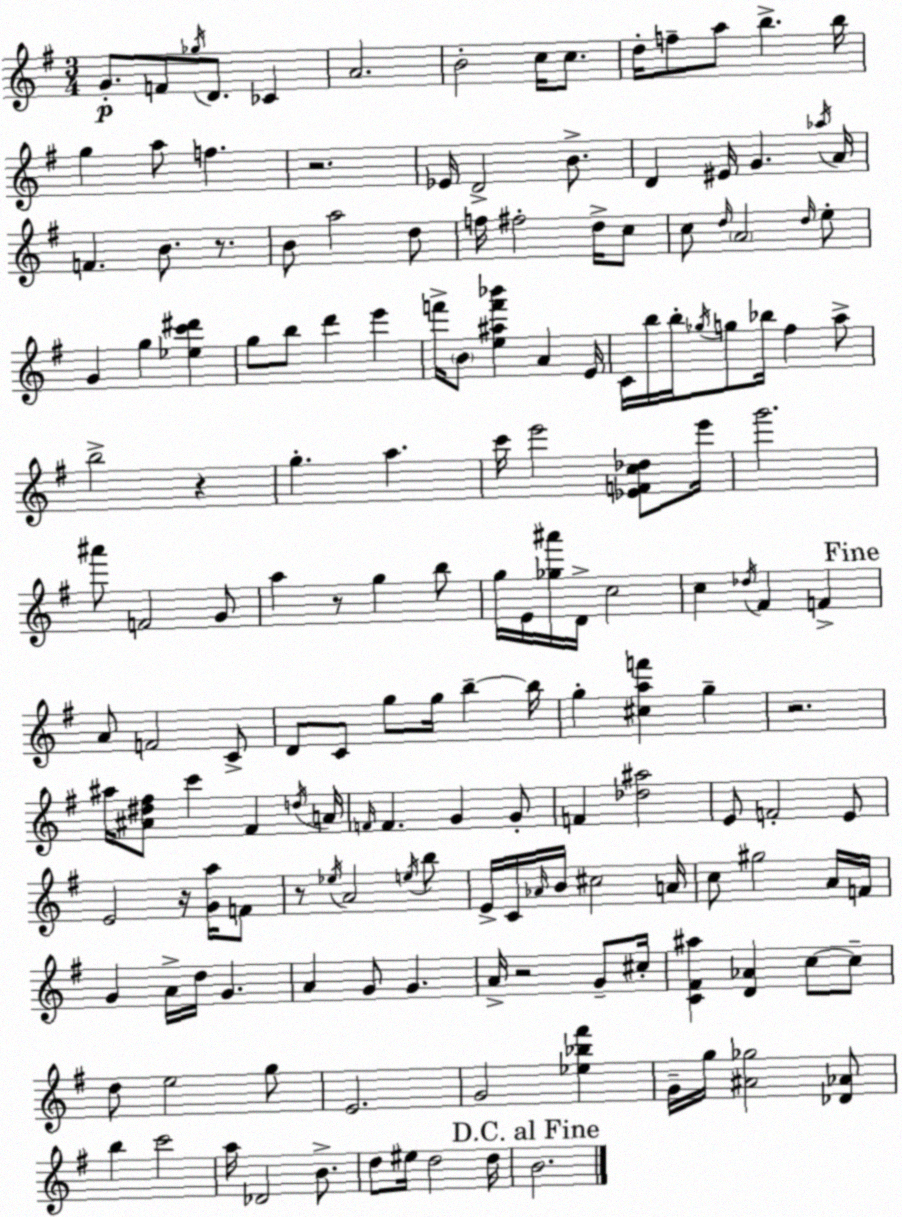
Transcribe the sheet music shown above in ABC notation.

X:1
T:
M:3/4
L:1/8
K:Em
!p!.G3/2 =F {/_g/2} D3/2 _C2 | A6 | .B4 c/2 c3/2 | .d/2 !tenuto!=f a !accent!b3 b/2 |
g2 a =f3 | z6 | _E/2 !accent!D4 !accent!B3/2 | D2 ^E/2 G3 {/_a/2} =A/2 |
=F3 B3/2 z3/2 | B a4 d | =f/2 .^f4 !accent!d/2 c | c {d/2} A4 {d/2} .e |
G2 g2 [_ec'^d']2 | g b d'2 e'2 | !accent!=f'/2 B [e^a=f'_b']2 =A2 E/2 | C/2 b/2 .b/2 {/_g/2} =g _b/2 f2 !accent!a |
!accent!b4 z2 | .g3 a3 | c'/2 e'4 [_E=Fc_d] =e'/2 | g'6 |
^a' =F4 G | a2 z g2 b | g/2 E/2 [_g^a']/2 !accent!D/2 c4 | c2 {/_d/2} F2 !accent!=F2 "^Fine"|
A =F4 !accent!C | D C g g/2 !tenuto!b2- b/2 | .g2 [^ca=f']2 !tenuto!g2 | z6 |
^a/2 [^A^df] c'2 F2 {/=d/2} =A/2 | {=F/2} =F3 G2 .G | =F2 [_d^a]4 | E .=F4 E |
E4 z/2 [Ga]/2 =F | z {/_e/2} A4 {/=e/2} b | !accent!E/2 C/2 {_A/2} B/2 ^c4 =A/2 | c ^g4 A/2 =F/2 |
G2 !accent!A/2 d/2 G3 | A2 G G3 | !accent!A/2 z4 !tenuto!G .^c/2 | [CF^a]2 [D_A]2 c- !tenuto!c |
d e4 g | E6 | G4 [_e_bf']2 | !tenuto!G/2 g/2 [^A_g]4 [_D_A] |
b2 c'4 | a/2 _D4 !accent!B3/2 | d ^e/2 d4 d/2 | B6 "^D.C. al Fine"|]